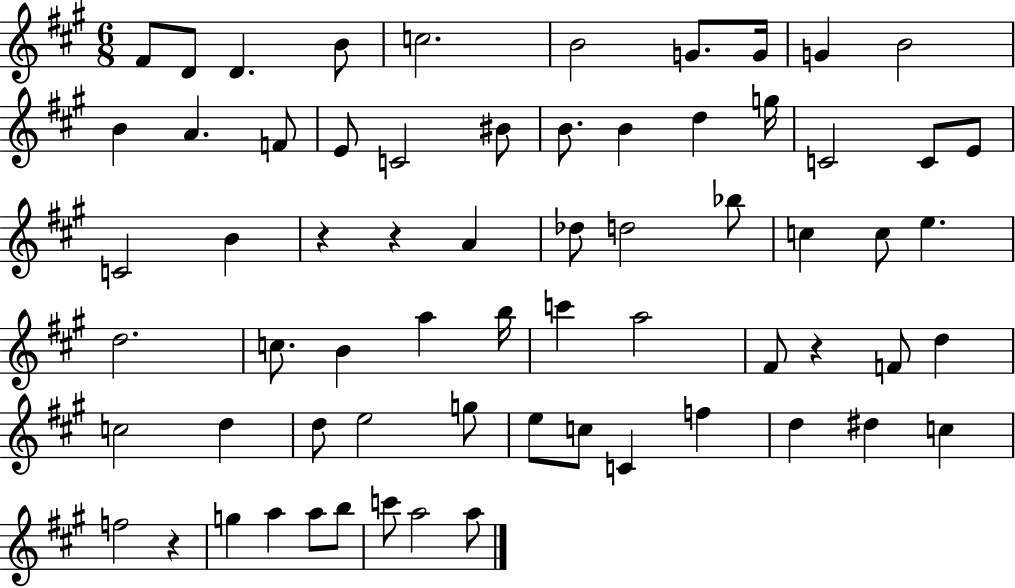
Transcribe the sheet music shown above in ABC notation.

X:1
T:
M:6/8
L:1/8
K:A
F D D3 B | =c6 | B4 =G3/2 =G/2 | =G2 B4 |
B2 A3 =F | E =C4 ^B | B3/2 B2 d2 =g/2 | =C4 =C E |
=C4 B2 | z2 z2 A2 | _d =d4 _b | =c2 =c e3 |
d6 | =c3/2 B2 a2 b/2 | =c'2 a4 | F z2 =F d2 |
=c4 d2 | d e4 =g | e =c =C2 =f2 | d2 ^d2 =c2 |
=f4 z2 | =g2 a2 a b | =c' a4 a |]